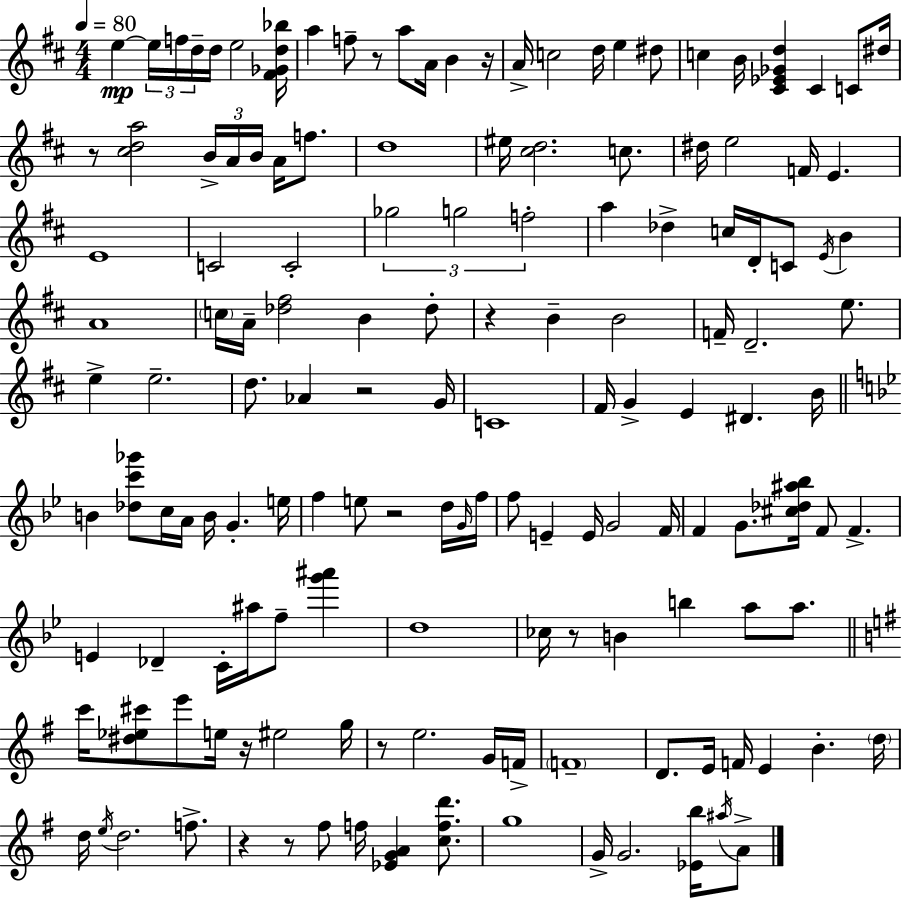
{
  \clef treble
  \numericTimeSignature
  \time 4/4
  \key d \major
  \tempo 4 = 80
  e''4~\mp \tuplet 3/2 { e''16 f''16 d''16-- } d''16 e''2 <fis' ges' d'' bes''>16 | a''4 f''8-- r8 a''8 a'16 b'4 r16 | a'16-> c''2 d''16 e''4 dis''8 | c''4 b'16 <cis' ees' ges' d''>4 cis'4 c'8 dis''16 | \break r8 <cis'' d'' a''>2 \tuplet 3/2 { b'16-> a'16 b'16 } a'16 f''8. | d''1 | eis''16 <cis'' d''>2. c''8. | dis''16 e''2 f'16 e'4. | \break e'1 | c'2 c'2-. | \tuplet 3/2 { ges''2 g''2 f''2-. } | a''4 des''4-> c''16 d'16-. c'8 \acciaccatura { e'16 } b'4 | \break a'1 | \parenthesize c''16 a'16-- <des'' fis''>2 b'4 des''8-. | r4 b'4-- b'2 | f'16-- d'2.-- e''8. | \break e''4-> e''2.-- | d''8. aes'4 r2 g'16 | c'1 | fis'16 g'4-> e'4 dis'4. b'16 | \break \bar "||" \break \key bes \major b'4 <des'' c''' ges'''>8 c''16 a'16 b'16 g'4.-. e''16 | f''4 e''8 r2 d''16 \grace { g'16 } f''16 | f''8 e'4-- e'16 g'2 f'16 | f'4 g'8. <cis'' des'' ais'' bes''>16 f'8 f'4.-> | \break e'4 des'4-- c'16-. ais''16 f''8-- <g''' ais'''>4 | d''1 | ces''16 r8 b'4 b''4 a''8 a''8. | \bar "||" \break \key e \minor c'''16 <dis'' ees'' cis'''>8 e'''8 e''16 r16 eis''2 g''16 | r8 e''2. g'16 f'16-> | \parenthesize f'1-- | d'8. e'16 f'16 e'4 b'4.-. \parenthesize d''16 | \break d''16 \acciaccatura { e''16 } d''2. f''8.-> | r4 r8 fis''8 f''16 <ees' g' a'>4 <c'' f'' d'''>8. | g''1 | g'16-> g'2. <ees' b''>16 \acciaccatura { ais''16 } a'8-> | \break \bar "|."
}